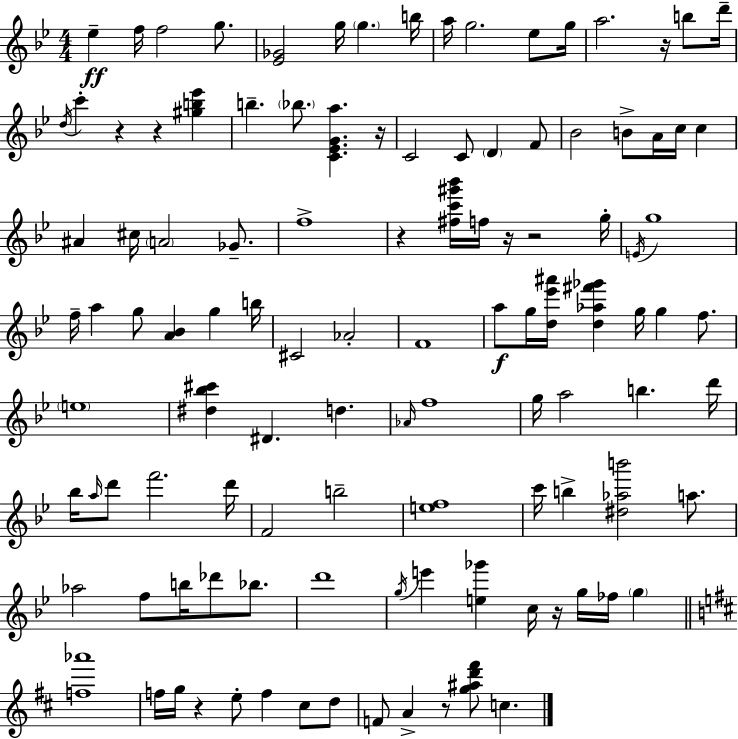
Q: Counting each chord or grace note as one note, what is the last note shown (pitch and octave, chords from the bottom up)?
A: C5